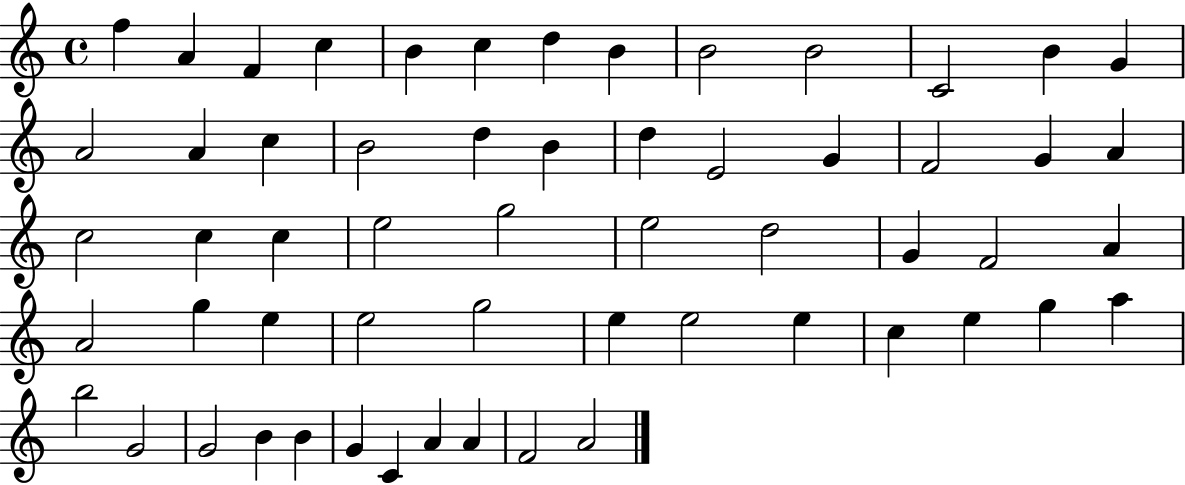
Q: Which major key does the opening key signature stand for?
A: C major